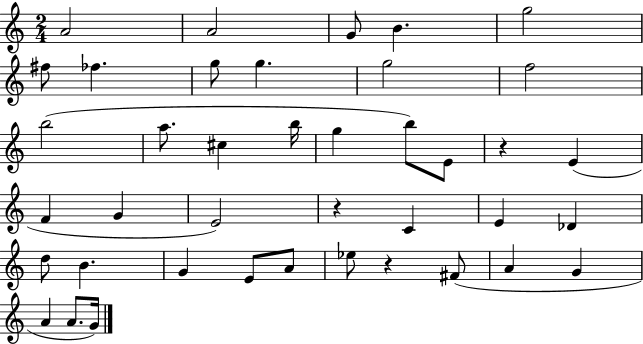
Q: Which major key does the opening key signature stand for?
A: C major